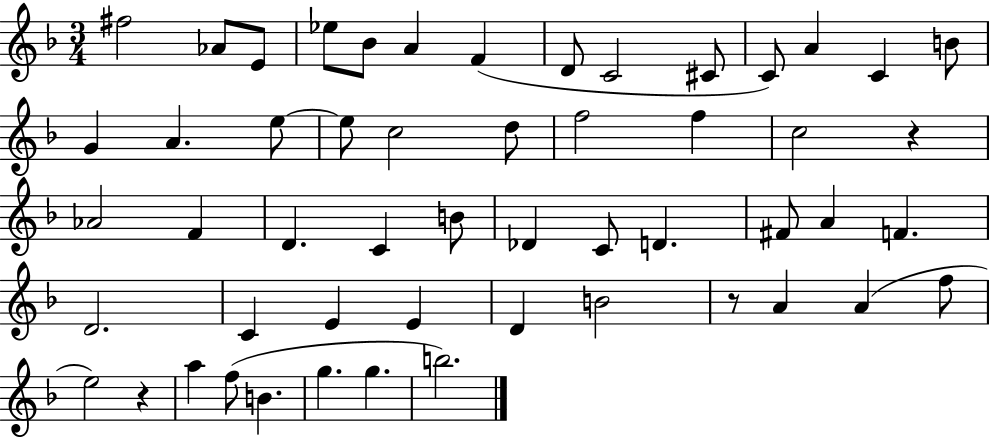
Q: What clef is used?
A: treble